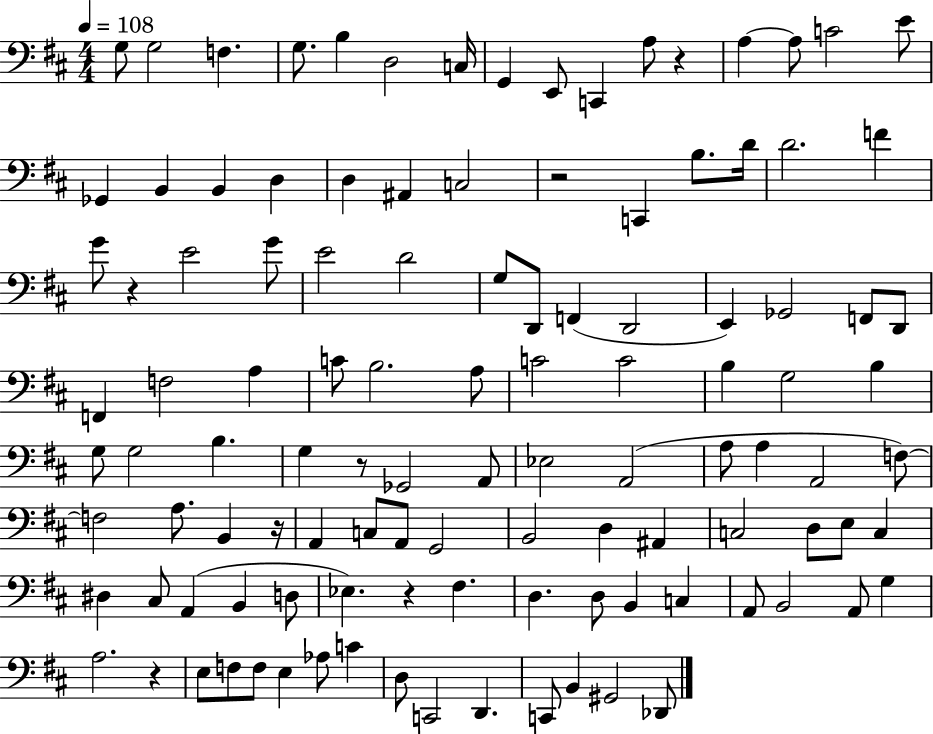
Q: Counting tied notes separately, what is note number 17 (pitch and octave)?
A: B2